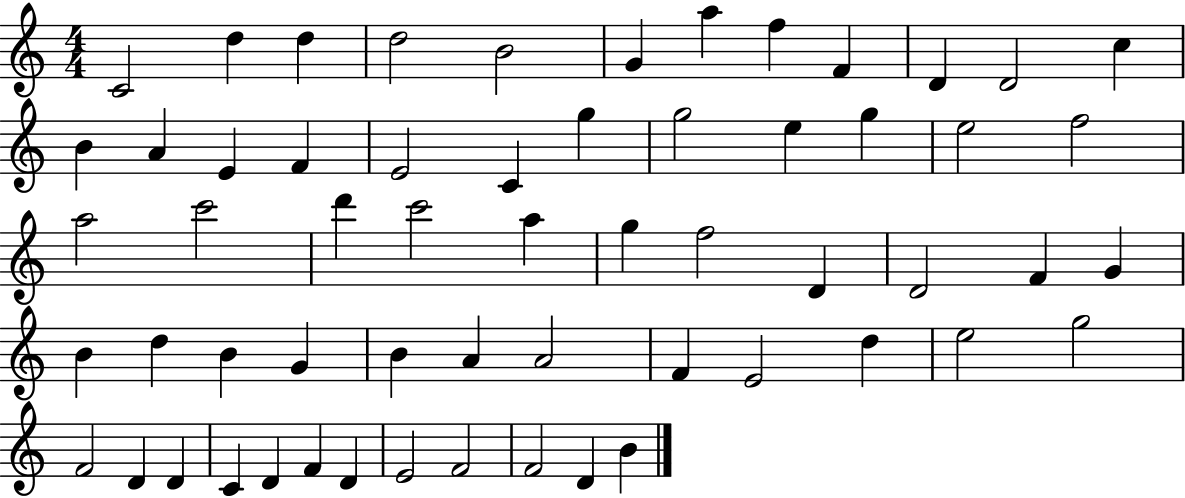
C4/h D5/q D5/q D5/h B4/h G4/q A5/q F5/q F4/q D4/q D4/h C5/q B4/q A4/q E4/q F4/q E4/h C4/q G5/q G5/h E5/q G5/q E5/h F5/h A5/h C6/h D6/q C6/h A5/q G5/q F5/h D4/q D4/h F4/q G4/q B4/q D5/q B4/q G4/q B4/q A4/q A4/h F4/q E4/h D5/q E5/h G5/h F4/h D4/q D4/q C4/q D4/q F4/q D4/q E4/h F4/h F4/h D4/q B4/q